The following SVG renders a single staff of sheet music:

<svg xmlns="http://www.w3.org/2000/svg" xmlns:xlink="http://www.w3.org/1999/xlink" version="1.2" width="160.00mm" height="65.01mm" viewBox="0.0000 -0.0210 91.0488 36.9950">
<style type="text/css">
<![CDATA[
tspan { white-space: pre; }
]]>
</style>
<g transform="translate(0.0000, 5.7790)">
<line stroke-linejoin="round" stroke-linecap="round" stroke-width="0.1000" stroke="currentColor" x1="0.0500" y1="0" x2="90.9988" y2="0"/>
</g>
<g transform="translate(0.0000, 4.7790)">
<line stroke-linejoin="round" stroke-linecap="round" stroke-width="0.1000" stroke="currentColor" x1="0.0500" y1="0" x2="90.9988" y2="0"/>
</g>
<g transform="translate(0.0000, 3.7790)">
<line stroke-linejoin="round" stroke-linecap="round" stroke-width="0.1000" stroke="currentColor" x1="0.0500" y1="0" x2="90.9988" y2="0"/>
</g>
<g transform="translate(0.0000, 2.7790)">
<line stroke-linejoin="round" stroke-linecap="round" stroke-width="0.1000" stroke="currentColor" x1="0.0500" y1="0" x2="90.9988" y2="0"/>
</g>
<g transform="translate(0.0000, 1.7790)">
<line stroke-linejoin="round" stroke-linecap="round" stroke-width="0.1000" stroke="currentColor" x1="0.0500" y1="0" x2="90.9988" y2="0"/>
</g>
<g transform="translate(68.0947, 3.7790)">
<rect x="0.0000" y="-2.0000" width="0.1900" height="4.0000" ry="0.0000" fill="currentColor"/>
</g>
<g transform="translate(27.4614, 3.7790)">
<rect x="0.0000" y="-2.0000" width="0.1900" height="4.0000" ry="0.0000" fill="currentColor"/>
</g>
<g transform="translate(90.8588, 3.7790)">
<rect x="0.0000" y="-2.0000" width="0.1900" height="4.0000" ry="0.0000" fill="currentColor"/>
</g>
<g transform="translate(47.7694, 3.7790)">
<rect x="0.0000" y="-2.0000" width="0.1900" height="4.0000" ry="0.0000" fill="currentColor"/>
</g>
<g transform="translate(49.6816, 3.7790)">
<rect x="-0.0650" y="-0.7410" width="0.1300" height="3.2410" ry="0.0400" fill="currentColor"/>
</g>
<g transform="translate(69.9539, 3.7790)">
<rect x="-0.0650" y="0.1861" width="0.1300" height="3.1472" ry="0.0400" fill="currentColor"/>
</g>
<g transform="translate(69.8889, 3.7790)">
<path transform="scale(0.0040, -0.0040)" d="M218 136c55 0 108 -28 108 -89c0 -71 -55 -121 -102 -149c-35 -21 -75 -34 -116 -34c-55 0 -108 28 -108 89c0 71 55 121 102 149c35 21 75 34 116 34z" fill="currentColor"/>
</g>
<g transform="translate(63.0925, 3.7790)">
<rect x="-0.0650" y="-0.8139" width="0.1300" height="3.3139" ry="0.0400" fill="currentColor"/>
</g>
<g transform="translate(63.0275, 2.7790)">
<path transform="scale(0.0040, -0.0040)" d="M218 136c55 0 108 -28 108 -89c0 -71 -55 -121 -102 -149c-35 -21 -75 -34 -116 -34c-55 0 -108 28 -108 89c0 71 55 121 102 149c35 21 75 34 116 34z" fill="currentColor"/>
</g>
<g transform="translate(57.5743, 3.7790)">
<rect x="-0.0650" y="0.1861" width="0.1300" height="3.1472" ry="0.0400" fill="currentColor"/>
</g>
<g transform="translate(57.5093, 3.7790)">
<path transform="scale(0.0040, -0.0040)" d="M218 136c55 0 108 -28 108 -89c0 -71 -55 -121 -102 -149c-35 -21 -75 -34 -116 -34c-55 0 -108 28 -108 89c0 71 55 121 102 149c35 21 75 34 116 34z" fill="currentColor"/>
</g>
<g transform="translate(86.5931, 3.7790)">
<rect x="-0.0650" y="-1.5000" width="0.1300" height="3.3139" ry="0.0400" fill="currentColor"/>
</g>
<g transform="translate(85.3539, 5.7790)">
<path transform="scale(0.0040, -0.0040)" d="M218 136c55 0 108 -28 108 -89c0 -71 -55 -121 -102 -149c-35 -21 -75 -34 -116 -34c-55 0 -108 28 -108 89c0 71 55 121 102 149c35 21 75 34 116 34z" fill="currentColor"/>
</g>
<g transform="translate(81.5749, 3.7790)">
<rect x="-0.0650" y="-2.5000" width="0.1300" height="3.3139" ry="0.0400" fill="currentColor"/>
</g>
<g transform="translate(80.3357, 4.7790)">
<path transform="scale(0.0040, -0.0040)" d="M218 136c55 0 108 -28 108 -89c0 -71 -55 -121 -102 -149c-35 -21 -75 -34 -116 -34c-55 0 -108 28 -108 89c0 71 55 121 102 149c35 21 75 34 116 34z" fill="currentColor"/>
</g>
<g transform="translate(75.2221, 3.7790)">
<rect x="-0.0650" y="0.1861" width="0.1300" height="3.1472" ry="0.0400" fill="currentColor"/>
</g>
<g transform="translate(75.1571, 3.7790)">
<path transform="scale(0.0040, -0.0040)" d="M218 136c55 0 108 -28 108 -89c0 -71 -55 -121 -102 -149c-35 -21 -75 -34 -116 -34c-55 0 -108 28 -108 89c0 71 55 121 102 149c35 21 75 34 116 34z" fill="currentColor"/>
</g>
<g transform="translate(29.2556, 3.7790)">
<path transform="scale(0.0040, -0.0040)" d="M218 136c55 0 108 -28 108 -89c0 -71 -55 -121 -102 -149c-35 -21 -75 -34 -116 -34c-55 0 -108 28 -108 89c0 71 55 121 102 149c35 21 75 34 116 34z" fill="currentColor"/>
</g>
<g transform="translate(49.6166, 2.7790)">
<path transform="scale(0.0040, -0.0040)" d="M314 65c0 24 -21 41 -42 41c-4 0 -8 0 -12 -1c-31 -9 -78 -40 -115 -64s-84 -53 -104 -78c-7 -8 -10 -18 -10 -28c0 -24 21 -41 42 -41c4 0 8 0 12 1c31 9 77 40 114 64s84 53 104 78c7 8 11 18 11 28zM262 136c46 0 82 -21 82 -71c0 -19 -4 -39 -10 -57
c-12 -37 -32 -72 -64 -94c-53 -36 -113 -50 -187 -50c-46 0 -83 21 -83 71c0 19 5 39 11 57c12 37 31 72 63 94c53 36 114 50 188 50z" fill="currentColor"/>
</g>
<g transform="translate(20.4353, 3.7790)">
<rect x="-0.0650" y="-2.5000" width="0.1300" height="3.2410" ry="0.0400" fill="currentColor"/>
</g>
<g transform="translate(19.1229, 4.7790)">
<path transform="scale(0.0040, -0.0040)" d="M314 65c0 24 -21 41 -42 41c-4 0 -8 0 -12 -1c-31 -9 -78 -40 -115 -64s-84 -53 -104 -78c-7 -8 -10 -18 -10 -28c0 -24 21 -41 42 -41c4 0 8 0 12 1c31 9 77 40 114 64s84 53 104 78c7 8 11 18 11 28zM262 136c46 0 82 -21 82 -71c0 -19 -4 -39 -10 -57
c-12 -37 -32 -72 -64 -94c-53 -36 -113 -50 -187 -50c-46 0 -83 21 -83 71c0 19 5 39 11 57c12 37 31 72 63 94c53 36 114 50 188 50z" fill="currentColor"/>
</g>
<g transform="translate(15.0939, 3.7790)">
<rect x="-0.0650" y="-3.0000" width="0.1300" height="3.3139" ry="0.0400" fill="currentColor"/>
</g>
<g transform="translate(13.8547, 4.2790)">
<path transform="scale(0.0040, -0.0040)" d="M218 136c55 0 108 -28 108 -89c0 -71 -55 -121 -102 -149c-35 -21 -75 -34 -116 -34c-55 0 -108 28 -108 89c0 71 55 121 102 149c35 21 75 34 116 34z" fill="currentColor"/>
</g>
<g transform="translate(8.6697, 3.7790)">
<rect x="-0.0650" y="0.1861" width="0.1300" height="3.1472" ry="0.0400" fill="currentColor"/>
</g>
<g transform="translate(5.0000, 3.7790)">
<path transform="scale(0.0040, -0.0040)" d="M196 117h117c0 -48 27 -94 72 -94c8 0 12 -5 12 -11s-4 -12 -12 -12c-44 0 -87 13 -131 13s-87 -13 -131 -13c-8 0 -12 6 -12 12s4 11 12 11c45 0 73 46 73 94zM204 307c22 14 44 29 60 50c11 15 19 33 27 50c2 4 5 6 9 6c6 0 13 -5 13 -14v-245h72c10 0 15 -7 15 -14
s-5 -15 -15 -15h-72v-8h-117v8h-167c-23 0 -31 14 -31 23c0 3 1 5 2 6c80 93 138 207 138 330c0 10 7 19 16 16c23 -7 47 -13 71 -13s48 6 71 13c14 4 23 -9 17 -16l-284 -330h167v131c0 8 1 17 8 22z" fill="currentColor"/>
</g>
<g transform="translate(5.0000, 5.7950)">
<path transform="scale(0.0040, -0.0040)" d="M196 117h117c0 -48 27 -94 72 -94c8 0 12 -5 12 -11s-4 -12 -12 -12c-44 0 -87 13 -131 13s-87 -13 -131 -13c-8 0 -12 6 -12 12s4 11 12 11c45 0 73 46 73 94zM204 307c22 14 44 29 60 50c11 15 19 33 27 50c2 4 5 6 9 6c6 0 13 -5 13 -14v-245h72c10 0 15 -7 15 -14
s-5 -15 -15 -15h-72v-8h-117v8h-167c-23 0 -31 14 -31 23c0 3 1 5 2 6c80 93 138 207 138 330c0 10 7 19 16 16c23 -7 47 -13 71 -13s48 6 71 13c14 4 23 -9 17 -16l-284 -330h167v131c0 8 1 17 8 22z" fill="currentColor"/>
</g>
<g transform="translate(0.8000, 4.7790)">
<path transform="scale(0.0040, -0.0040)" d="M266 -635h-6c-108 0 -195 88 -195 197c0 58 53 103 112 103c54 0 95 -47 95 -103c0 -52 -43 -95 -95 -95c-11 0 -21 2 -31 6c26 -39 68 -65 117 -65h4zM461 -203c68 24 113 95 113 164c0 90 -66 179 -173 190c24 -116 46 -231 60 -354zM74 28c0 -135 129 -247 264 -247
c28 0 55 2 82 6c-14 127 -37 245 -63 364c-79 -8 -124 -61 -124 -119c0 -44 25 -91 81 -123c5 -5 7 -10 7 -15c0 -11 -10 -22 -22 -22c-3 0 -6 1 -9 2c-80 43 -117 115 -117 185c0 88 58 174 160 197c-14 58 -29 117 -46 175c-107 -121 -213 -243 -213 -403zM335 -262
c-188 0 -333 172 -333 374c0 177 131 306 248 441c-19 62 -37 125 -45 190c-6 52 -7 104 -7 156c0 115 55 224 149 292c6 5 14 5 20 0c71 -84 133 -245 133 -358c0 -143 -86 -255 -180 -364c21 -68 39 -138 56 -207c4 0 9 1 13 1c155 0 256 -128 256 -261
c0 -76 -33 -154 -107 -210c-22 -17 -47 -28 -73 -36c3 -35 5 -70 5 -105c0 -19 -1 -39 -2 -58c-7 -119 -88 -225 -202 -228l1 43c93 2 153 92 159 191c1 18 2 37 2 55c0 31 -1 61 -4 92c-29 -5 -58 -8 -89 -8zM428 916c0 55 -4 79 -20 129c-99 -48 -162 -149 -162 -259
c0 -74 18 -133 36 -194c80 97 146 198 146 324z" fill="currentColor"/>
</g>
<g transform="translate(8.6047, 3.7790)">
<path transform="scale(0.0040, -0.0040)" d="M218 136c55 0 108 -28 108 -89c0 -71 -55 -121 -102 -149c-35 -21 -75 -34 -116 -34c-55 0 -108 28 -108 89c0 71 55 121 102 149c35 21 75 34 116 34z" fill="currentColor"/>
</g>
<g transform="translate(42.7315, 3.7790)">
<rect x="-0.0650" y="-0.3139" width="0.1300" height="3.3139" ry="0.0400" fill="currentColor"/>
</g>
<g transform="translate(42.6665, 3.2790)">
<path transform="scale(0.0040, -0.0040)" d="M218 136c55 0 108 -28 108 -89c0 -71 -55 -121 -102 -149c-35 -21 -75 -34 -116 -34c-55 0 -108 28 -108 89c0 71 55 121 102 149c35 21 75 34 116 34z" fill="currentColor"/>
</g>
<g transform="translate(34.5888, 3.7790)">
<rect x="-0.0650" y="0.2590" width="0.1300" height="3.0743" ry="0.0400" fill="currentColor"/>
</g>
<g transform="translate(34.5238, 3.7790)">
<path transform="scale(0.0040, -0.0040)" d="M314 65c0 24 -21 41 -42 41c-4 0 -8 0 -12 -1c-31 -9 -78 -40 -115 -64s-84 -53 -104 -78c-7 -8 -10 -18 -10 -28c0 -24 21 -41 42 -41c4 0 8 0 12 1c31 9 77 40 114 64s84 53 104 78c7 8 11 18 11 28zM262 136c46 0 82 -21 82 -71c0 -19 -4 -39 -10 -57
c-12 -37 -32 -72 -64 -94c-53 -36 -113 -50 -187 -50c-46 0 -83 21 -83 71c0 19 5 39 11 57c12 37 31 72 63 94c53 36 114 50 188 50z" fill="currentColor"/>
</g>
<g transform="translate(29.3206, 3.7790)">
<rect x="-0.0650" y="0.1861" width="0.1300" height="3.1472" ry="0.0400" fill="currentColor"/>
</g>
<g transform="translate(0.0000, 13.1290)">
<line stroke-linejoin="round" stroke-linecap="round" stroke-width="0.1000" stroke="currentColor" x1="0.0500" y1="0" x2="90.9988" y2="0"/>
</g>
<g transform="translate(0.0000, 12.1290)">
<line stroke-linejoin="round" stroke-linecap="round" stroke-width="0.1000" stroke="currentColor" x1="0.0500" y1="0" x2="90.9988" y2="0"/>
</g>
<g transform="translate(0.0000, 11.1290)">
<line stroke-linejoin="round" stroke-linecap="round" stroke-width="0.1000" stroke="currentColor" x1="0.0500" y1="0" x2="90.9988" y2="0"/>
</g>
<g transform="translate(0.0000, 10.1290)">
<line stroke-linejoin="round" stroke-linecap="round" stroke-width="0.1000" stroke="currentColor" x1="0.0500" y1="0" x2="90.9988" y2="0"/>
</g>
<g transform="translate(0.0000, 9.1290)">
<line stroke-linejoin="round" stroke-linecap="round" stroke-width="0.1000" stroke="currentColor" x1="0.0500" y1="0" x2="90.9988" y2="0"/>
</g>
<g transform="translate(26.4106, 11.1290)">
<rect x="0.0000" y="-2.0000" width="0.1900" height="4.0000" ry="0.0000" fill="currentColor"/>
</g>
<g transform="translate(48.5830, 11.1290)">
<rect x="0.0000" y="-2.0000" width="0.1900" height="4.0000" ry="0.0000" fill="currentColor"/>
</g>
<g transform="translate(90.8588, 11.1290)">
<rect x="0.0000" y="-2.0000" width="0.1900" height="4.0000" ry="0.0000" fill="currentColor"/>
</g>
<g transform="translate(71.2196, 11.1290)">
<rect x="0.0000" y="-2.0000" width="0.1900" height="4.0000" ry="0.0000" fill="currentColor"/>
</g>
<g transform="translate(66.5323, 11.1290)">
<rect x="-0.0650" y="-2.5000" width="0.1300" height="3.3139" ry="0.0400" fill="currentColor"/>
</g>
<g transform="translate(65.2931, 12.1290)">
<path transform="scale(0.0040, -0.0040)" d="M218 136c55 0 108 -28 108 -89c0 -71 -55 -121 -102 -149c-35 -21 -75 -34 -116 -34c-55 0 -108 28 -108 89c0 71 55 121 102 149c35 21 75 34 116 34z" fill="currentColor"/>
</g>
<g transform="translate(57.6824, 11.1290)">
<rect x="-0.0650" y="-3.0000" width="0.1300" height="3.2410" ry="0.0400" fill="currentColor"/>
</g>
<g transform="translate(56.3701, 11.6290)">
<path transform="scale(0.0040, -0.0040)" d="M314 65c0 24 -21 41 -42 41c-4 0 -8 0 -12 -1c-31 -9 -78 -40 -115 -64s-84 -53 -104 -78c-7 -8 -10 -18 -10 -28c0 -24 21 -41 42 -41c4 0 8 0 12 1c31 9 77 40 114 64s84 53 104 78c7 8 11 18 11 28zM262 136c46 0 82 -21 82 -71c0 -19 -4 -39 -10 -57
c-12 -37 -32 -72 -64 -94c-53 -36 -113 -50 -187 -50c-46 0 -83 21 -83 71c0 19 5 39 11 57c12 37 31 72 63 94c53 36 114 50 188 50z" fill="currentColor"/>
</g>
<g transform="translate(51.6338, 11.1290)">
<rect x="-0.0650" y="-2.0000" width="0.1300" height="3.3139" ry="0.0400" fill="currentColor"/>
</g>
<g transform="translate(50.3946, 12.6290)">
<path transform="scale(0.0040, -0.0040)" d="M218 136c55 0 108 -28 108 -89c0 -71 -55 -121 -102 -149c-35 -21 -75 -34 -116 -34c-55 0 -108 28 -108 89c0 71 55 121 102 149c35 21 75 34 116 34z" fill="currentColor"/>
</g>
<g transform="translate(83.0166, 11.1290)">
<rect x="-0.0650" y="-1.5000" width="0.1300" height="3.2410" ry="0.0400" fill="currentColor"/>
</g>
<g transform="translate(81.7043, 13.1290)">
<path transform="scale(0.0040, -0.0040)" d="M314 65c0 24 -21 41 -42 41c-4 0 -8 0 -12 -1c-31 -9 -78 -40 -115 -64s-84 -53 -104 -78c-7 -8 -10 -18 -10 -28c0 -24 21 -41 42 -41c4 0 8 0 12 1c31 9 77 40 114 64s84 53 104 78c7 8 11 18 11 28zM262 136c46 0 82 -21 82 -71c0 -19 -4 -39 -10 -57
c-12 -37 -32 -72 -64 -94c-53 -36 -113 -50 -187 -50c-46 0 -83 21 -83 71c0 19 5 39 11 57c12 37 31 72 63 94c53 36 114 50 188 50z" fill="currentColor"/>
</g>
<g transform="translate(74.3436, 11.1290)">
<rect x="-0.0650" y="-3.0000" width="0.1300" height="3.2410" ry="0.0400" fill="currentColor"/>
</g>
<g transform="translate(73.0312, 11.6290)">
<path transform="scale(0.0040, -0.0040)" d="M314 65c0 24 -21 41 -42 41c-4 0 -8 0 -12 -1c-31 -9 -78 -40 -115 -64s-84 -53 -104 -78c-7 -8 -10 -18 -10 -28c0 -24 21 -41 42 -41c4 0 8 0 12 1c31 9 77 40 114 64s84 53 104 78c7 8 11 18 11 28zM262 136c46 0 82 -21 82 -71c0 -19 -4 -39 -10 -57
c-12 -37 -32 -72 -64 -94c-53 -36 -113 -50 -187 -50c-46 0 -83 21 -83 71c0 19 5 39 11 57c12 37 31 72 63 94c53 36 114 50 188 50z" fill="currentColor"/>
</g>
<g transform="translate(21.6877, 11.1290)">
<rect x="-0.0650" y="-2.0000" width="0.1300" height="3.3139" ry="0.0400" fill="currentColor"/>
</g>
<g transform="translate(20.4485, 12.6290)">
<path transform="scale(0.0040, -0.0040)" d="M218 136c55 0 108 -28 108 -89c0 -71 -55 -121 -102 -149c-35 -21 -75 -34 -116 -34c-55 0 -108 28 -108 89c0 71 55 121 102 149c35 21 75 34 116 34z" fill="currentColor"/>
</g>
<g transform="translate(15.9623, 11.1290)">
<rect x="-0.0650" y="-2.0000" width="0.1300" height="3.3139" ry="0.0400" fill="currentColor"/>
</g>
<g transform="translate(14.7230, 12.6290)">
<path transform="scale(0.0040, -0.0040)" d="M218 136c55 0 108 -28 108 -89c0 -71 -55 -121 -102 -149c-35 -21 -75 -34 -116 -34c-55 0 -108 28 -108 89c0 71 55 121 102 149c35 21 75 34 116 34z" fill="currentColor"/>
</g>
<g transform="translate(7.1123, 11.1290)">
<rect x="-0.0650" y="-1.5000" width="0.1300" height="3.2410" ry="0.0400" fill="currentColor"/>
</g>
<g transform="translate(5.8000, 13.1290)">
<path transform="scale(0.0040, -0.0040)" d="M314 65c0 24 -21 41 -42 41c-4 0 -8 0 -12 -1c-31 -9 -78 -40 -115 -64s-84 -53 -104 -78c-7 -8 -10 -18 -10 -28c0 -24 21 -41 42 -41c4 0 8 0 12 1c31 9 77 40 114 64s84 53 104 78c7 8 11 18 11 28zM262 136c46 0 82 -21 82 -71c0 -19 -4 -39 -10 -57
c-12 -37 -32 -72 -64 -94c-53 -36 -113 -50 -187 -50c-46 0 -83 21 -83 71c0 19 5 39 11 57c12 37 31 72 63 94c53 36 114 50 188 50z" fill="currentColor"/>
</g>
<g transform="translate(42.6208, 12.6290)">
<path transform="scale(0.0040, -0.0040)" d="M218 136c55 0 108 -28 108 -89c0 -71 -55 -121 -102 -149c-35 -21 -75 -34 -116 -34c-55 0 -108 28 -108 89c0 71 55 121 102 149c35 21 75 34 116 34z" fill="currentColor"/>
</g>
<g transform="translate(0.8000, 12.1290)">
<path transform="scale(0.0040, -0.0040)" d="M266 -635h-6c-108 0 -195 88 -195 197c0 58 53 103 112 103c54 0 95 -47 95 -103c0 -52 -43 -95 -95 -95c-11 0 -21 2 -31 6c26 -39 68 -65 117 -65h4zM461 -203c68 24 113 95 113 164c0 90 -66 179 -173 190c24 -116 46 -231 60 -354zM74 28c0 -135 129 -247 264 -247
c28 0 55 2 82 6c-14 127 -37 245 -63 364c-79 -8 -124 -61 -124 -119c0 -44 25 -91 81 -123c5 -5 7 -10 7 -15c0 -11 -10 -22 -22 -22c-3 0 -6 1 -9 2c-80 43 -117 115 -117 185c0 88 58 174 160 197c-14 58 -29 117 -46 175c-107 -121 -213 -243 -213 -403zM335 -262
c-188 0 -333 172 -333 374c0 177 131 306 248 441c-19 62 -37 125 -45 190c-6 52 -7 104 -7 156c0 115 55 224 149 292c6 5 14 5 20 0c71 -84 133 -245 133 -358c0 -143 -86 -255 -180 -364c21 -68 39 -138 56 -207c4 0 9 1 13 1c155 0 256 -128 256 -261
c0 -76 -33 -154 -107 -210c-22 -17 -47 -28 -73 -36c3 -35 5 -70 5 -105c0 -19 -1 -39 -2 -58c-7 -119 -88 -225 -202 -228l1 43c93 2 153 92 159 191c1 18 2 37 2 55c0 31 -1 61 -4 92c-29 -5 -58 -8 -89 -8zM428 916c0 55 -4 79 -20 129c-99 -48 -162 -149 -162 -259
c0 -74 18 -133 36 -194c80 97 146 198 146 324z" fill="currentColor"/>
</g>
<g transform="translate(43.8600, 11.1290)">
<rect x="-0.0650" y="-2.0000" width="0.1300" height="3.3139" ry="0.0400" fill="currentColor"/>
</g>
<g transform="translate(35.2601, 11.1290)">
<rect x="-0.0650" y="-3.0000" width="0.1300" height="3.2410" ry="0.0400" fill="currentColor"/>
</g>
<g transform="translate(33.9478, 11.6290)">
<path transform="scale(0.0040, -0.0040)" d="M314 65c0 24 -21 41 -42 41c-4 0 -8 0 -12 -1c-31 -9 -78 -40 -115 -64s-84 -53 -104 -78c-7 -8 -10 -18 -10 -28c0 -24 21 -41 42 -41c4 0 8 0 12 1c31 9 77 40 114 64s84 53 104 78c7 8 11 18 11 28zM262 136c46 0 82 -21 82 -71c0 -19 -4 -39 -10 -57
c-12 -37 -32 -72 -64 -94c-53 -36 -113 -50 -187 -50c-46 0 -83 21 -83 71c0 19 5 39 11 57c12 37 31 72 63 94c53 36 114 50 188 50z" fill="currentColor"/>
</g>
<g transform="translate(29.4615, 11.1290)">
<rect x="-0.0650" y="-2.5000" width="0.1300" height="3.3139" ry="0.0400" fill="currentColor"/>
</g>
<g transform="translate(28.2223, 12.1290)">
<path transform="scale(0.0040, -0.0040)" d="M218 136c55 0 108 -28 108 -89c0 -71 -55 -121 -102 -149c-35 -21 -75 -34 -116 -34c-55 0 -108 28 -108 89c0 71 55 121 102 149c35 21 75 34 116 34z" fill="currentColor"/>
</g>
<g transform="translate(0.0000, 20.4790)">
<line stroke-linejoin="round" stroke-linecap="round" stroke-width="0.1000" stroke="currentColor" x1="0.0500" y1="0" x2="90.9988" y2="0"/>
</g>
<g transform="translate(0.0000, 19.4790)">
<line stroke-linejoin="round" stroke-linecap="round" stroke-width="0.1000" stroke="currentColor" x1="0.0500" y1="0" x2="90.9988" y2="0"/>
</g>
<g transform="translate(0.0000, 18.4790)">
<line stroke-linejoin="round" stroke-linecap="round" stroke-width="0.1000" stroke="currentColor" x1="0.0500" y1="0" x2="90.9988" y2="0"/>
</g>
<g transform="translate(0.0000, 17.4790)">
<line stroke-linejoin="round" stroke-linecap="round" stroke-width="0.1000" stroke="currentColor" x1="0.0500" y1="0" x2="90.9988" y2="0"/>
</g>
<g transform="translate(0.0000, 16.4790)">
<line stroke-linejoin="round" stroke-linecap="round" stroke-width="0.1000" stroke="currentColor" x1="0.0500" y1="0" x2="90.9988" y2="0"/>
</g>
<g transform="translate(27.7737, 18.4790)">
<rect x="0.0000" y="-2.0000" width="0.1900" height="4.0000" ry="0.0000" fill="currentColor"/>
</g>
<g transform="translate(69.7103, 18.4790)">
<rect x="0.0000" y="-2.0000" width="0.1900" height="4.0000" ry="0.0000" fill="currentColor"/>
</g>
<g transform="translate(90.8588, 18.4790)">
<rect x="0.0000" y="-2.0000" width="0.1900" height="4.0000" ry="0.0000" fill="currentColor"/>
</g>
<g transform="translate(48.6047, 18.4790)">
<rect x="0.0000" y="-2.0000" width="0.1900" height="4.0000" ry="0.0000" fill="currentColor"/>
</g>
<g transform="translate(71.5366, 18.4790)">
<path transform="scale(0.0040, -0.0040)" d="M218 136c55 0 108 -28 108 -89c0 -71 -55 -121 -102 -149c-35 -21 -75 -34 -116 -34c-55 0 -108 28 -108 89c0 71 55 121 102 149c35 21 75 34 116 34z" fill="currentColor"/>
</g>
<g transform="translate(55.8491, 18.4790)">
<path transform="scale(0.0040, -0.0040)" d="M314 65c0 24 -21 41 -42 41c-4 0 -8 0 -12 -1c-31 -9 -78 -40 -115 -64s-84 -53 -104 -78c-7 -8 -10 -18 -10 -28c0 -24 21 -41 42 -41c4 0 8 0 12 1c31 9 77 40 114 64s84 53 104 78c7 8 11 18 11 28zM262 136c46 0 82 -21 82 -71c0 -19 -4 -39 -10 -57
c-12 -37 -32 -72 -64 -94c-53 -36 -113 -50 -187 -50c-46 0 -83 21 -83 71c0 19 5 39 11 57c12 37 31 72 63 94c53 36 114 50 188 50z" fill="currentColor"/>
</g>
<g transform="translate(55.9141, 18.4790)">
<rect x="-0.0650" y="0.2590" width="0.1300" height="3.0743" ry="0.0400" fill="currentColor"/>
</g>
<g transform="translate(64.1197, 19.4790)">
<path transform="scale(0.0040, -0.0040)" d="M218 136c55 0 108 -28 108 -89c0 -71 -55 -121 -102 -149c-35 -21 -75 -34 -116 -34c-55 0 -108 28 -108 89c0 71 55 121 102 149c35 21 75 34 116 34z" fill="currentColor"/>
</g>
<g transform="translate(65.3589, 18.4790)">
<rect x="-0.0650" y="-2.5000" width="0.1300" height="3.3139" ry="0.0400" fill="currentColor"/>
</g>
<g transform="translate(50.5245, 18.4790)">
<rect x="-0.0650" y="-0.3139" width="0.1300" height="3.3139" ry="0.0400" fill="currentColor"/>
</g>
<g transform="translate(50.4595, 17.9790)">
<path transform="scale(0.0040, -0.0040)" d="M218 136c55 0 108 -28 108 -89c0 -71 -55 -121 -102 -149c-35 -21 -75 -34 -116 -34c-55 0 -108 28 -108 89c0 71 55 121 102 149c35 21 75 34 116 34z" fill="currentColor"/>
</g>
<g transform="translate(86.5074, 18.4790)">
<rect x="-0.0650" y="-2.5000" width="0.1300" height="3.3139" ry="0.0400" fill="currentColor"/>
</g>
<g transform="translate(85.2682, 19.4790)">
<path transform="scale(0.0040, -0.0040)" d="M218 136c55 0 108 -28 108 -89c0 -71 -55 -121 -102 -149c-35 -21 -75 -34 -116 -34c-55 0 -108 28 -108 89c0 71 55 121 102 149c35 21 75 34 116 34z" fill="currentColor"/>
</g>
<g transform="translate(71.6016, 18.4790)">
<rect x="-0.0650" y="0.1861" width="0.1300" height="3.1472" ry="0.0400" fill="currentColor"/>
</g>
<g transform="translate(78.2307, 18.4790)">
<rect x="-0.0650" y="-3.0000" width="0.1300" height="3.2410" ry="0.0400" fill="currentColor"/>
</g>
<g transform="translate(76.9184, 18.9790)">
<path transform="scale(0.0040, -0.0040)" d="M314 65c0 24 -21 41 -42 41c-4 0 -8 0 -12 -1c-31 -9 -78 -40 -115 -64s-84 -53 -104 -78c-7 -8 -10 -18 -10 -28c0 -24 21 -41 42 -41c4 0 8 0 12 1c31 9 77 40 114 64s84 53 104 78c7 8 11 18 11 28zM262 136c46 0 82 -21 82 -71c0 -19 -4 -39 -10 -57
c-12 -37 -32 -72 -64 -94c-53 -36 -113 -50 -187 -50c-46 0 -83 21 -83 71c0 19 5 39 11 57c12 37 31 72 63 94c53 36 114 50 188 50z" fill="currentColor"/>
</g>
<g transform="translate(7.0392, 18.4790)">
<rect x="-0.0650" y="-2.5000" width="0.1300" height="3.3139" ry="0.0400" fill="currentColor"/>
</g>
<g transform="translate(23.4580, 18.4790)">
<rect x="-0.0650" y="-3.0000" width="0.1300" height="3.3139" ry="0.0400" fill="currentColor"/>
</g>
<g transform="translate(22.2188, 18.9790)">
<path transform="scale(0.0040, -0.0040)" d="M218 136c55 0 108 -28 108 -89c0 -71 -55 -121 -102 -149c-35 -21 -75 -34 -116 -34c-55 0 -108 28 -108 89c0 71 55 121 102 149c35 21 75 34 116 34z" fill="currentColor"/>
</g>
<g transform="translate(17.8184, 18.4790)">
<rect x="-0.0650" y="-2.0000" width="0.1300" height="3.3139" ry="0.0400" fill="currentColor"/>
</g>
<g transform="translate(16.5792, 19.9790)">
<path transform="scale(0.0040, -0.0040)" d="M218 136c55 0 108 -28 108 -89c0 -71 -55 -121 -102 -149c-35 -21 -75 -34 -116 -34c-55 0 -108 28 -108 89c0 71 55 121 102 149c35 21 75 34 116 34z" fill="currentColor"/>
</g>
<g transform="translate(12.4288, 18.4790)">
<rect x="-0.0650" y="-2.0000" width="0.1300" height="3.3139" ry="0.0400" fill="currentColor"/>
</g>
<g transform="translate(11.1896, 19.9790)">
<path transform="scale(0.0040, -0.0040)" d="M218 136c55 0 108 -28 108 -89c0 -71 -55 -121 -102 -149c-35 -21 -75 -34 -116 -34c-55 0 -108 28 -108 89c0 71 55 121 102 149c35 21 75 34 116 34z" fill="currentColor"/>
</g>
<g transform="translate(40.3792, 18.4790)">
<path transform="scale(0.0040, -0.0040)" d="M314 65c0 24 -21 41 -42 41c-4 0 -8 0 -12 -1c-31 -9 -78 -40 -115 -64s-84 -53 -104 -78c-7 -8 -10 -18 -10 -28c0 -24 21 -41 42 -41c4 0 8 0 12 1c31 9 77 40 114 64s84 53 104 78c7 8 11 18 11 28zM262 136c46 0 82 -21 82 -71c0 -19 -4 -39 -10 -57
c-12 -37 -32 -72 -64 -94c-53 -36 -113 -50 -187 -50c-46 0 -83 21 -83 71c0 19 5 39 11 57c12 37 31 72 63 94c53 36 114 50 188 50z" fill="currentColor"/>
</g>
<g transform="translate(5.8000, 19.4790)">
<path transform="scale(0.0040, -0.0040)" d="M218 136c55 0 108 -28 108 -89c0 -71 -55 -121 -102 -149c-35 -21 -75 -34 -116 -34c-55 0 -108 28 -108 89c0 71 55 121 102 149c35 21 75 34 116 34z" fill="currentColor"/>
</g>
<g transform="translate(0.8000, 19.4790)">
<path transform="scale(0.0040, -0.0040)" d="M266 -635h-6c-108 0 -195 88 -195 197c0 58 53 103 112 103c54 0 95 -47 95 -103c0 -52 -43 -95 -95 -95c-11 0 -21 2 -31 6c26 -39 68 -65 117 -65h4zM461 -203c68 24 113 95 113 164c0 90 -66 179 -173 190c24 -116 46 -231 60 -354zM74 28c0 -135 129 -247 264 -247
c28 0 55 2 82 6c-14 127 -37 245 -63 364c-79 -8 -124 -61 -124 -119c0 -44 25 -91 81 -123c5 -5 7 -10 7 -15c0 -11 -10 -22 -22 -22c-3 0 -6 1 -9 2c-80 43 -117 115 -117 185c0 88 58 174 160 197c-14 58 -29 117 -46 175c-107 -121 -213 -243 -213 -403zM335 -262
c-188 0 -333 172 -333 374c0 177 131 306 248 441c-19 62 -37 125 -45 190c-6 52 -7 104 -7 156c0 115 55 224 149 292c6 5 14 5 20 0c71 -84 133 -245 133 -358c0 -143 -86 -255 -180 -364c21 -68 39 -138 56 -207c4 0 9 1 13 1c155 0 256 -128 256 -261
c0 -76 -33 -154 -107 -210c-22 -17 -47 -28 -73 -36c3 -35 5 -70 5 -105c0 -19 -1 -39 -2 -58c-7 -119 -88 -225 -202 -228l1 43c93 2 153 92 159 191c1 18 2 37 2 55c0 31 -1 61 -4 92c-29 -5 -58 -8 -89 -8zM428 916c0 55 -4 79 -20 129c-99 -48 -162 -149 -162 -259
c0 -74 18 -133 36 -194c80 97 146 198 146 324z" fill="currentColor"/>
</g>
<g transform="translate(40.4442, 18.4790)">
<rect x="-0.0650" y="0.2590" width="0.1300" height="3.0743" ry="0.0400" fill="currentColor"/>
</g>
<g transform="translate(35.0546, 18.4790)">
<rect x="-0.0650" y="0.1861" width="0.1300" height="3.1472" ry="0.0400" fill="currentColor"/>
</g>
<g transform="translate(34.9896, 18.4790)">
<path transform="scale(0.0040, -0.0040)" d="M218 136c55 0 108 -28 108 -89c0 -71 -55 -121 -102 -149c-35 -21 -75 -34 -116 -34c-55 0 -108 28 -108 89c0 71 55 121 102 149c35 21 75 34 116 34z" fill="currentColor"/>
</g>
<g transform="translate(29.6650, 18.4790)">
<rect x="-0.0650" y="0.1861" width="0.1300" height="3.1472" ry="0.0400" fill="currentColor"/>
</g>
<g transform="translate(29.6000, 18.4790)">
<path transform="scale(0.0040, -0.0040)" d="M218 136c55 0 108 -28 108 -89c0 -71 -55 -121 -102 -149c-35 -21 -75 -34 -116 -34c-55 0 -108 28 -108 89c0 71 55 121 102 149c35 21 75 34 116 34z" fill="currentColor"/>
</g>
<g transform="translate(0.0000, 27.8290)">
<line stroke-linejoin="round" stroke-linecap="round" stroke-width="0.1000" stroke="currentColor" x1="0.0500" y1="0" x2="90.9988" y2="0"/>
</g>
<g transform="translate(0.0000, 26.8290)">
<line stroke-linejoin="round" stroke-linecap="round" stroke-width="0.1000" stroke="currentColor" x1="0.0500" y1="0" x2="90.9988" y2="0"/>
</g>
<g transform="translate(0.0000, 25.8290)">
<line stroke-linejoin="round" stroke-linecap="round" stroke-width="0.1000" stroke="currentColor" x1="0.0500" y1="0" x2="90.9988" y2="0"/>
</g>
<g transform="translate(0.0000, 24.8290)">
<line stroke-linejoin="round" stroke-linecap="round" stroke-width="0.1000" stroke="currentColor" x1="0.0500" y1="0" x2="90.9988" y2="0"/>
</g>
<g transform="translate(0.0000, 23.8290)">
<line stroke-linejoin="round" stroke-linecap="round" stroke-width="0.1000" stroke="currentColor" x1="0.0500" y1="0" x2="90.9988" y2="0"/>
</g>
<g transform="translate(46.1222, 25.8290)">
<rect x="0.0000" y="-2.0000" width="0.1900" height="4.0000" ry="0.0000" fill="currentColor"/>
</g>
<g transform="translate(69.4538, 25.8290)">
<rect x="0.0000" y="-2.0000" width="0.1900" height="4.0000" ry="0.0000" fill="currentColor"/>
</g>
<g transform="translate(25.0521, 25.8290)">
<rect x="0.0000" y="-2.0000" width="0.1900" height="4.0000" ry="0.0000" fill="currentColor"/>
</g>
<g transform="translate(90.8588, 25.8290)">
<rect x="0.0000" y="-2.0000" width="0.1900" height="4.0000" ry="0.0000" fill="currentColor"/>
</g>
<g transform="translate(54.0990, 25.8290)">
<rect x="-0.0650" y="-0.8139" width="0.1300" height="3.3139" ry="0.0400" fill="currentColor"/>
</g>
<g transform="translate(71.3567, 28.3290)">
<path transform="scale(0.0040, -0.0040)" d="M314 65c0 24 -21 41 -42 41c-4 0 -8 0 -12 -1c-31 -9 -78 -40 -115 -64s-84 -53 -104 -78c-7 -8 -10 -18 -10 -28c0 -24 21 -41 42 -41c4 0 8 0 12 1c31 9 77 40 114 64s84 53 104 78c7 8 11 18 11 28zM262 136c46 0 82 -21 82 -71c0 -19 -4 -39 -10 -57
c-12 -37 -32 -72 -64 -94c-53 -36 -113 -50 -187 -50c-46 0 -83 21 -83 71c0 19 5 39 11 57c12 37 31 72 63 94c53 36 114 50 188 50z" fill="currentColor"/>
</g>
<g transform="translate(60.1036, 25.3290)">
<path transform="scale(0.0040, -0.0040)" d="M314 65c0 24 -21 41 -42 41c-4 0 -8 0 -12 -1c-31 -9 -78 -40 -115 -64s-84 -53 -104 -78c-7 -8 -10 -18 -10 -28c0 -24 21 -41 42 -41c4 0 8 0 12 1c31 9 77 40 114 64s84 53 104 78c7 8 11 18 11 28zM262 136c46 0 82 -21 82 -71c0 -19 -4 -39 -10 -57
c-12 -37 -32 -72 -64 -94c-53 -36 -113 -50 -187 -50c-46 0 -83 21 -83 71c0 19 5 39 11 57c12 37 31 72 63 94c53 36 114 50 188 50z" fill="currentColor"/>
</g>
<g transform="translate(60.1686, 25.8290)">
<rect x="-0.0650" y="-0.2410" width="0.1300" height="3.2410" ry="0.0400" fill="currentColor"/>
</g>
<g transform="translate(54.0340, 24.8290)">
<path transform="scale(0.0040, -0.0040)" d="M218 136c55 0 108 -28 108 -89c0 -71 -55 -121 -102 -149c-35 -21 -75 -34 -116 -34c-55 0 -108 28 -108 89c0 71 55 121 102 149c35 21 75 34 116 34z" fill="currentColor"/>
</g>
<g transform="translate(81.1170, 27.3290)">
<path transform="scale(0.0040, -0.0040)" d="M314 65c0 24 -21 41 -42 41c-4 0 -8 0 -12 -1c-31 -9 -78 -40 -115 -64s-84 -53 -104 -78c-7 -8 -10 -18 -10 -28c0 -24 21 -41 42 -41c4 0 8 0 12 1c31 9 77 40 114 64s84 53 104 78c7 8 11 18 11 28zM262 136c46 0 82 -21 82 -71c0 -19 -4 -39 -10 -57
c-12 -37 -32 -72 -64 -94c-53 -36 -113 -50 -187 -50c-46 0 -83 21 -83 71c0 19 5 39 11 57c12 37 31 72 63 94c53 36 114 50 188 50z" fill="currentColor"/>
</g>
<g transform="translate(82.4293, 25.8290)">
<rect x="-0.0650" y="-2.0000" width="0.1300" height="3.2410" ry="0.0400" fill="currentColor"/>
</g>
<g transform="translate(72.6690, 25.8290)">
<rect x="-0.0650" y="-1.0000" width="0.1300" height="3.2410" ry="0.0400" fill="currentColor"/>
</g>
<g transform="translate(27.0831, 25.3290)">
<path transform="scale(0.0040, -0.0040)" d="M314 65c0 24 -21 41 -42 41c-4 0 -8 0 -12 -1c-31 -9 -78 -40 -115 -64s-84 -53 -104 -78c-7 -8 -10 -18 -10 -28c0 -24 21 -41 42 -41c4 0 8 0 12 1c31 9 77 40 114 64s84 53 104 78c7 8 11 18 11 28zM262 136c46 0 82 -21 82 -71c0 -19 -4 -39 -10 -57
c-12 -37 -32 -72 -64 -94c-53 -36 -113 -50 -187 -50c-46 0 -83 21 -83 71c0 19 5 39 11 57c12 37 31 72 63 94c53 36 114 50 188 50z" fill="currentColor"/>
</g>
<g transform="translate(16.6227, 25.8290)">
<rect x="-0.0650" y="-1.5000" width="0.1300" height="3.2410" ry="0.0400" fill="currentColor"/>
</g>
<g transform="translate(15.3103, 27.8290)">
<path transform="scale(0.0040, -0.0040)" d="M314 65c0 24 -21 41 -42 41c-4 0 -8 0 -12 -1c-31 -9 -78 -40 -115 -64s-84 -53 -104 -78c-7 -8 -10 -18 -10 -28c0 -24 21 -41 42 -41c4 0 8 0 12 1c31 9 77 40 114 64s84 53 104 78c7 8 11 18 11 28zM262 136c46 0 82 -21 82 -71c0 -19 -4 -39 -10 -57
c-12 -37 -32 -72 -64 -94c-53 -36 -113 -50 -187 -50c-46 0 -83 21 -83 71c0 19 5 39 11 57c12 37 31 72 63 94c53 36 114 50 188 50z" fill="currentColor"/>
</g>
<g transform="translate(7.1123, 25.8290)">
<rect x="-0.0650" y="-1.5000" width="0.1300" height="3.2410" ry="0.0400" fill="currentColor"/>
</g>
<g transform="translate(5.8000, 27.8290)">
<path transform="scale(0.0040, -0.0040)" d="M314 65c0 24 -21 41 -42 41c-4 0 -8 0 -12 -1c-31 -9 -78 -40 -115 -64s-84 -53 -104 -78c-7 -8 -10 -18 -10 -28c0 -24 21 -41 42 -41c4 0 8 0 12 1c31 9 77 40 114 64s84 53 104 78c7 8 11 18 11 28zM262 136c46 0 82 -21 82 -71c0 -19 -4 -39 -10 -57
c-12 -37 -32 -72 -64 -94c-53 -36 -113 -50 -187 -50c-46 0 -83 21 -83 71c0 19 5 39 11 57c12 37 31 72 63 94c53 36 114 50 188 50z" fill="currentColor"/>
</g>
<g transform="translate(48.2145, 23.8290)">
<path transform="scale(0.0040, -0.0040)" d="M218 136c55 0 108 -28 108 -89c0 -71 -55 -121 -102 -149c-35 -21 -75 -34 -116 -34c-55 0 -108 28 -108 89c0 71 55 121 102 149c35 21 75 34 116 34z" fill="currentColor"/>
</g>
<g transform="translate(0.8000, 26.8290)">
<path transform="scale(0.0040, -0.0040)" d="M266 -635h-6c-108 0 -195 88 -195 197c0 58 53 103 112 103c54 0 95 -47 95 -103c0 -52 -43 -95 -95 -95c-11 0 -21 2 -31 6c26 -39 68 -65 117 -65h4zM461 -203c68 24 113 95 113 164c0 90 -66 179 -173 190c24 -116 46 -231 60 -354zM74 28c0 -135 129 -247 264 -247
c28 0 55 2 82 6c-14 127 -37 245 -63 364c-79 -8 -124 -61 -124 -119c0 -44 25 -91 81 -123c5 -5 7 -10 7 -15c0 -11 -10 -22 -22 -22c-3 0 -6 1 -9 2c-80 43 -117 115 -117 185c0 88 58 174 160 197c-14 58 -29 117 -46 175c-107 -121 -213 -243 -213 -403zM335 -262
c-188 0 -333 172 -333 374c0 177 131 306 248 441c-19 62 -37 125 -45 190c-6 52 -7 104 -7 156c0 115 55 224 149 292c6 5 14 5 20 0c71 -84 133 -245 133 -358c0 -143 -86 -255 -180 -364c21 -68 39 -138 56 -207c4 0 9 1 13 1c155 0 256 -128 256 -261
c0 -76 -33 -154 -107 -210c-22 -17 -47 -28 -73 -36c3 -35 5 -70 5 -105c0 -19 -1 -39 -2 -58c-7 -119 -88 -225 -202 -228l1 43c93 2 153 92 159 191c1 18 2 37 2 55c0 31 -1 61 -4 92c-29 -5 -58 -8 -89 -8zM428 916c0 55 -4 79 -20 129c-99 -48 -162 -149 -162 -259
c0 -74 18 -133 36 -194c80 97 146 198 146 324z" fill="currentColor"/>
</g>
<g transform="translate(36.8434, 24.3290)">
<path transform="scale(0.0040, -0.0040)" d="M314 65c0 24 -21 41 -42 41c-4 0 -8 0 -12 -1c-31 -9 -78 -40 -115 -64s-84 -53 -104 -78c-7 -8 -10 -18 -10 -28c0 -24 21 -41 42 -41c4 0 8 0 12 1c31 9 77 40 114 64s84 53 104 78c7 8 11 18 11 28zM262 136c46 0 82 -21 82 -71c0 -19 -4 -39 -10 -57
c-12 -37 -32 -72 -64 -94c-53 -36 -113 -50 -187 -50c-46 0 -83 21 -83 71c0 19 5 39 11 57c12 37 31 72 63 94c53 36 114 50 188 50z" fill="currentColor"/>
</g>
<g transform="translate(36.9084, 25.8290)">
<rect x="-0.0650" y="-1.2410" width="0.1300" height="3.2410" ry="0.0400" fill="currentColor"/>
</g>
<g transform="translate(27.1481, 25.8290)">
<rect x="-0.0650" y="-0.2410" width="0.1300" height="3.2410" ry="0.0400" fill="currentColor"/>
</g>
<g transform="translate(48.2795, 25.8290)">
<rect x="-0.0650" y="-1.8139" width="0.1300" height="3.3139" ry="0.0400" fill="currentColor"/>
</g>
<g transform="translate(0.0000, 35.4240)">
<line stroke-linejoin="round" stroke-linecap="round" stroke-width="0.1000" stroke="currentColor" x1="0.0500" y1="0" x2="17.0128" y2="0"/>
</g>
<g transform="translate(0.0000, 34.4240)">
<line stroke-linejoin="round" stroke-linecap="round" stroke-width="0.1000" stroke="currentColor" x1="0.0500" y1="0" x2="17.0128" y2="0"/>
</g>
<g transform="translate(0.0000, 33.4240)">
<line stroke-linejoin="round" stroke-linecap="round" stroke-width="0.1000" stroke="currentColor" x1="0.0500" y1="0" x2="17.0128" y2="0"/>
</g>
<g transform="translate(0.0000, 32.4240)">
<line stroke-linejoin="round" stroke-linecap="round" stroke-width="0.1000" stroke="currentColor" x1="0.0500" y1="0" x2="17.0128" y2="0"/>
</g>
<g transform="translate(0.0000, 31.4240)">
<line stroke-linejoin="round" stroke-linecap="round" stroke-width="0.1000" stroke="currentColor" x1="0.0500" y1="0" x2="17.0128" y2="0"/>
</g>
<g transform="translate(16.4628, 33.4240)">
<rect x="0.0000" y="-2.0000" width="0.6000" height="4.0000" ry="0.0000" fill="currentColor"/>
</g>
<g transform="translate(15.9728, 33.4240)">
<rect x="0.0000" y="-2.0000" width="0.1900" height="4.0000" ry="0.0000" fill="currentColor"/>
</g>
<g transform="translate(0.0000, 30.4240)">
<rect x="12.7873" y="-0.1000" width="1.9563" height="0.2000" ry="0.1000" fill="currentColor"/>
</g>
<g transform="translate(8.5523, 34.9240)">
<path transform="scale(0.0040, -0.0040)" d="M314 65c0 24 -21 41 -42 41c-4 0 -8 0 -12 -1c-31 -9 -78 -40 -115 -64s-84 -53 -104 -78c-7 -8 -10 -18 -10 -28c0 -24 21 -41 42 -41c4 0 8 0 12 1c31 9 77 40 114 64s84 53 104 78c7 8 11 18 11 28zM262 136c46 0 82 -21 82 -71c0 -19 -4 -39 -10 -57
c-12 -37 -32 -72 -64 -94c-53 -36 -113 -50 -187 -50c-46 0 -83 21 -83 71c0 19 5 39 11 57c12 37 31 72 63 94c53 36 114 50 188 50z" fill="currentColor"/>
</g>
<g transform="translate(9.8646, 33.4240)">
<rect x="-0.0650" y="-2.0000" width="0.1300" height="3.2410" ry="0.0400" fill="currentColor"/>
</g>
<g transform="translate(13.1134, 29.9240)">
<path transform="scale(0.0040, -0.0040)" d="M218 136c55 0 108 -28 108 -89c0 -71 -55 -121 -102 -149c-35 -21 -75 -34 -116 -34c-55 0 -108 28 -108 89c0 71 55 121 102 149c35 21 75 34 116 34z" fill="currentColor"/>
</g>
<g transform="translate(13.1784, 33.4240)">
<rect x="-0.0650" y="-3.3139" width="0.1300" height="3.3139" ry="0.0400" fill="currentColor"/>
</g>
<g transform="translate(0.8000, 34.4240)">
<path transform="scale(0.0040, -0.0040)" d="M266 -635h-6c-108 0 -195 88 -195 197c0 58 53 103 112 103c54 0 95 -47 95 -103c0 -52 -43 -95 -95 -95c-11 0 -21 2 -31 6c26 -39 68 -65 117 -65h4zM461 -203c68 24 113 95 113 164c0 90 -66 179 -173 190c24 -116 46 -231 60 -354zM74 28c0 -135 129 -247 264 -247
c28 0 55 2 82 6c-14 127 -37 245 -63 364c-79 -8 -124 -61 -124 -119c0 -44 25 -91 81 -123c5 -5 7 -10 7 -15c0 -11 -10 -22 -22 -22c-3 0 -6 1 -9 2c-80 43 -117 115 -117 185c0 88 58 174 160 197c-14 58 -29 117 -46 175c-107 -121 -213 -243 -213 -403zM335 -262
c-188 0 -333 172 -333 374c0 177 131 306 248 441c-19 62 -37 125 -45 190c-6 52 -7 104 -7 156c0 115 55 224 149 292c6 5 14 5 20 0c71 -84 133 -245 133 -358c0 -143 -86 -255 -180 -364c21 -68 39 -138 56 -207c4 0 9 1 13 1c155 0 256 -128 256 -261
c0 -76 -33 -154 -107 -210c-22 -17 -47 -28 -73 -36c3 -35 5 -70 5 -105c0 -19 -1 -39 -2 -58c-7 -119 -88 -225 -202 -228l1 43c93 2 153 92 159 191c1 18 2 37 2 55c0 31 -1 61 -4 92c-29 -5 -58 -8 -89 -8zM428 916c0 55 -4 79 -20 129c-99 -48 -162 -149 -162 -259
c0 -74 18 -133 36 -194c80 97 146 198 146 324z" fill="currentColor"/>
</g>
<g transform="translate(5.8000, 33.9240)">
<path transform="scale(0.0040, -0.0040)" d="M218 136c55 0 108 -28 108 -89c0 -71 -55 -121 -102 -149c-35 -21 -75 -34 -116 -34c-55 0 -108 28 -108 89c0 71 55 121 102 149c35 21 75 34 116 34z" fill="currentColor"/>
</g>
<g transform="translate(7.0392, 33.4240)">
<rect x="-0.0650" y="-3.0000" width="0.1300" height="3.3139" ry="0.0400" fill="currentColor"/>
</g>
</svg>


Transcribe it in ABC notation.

X:1
T:
M:4/4
L:1/8
K:C
B2 A2 G4 | B2 B4 c2 | d4 B2 d2 | B2 B2 G2 E2 |
E4 F2 F2 | G2 A4 F2 | F2 A4 G2 | A4 E4 |
G2 F2 F2 A2 | B2 B2 B4 | c2 B4 G2 | B2 A4 G2 |
E4 E4 | c4 e4 | f2 d2 c4 | D4 F4 |
A2 F4 b2 |]